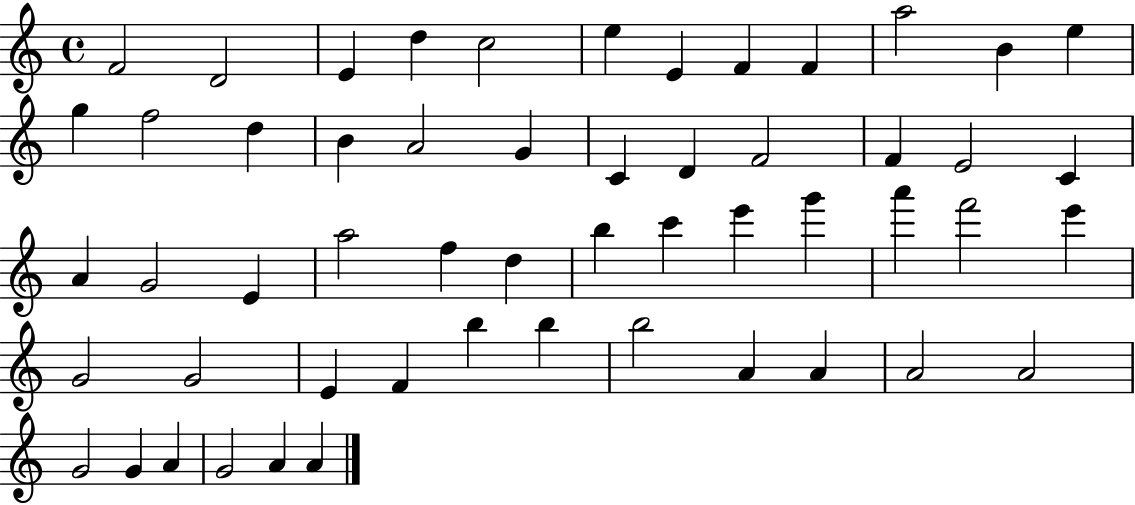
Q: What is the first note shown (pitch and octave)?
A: F4